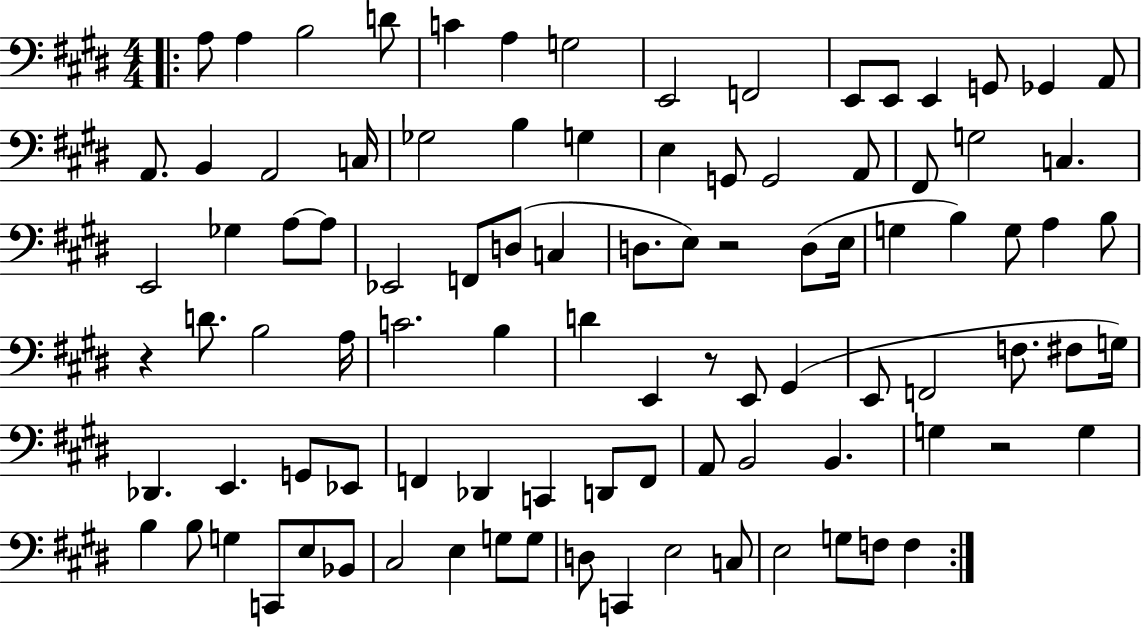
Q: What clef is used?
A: bass